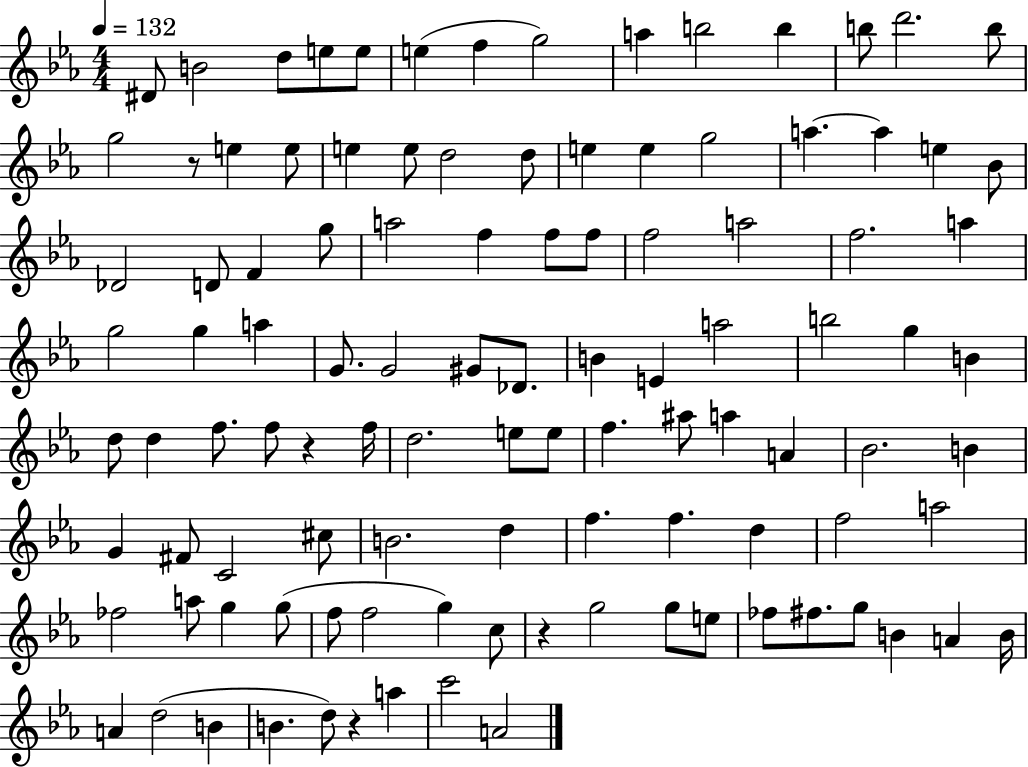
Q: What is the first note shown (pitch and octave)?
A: D#4